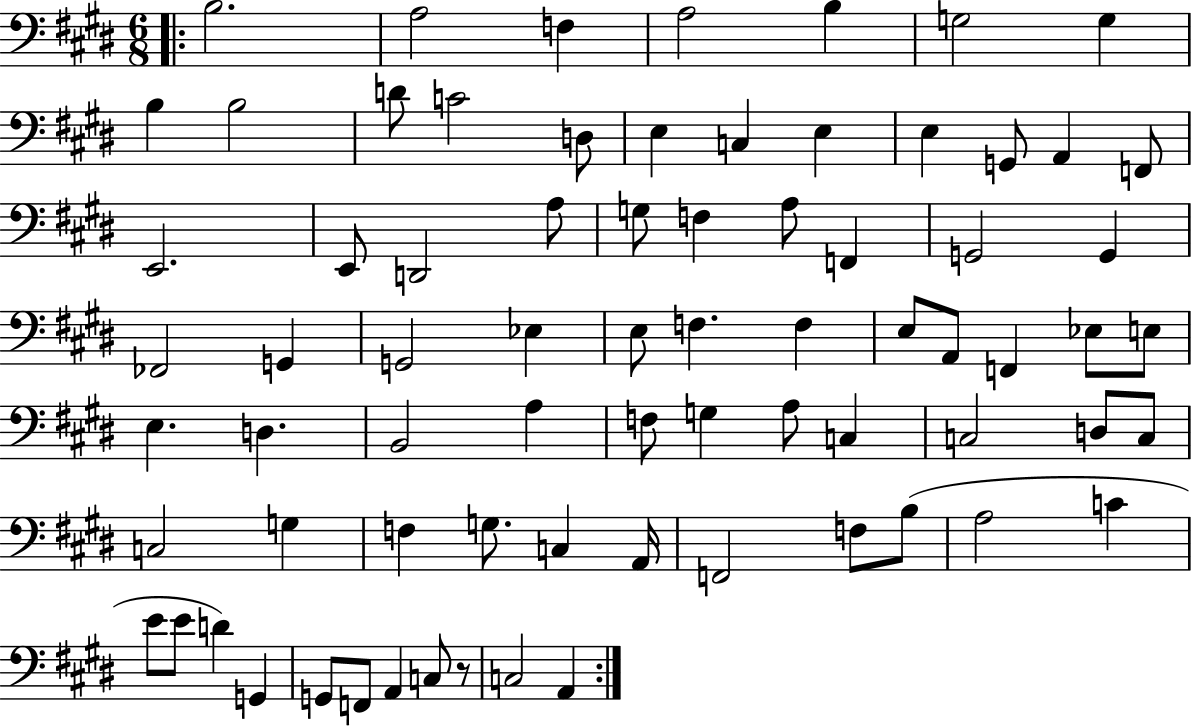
B3/h. A3/h F3/q A3/h B3/q G3/h G3/q B3/q B3/h D4/e C4/h D3/e E3/q C3/q E3/q E3/q G2/e A2/q F2/e E2/h. E2/e D2/h A3/e G3/e F3/q A3/e F2/q G2/h G2/q Fb2/h G2/q G2/h Eb3/q E3/e F3/q. F3/q E3/e A2/e F2/q Eb3/e E3/e E3/q. D3/q. B2/h A3/q F3/e G3/q A3/e C3/q C3/h D3/e C3/e C3/h G3/q F3/q G3/e. C3/q A2/s F2/h F3/e B3/e A3/h C4/q E4/e E4/e D4/q G2/q G2/e F2/e A2/q C3/e R/e C3/h A2/q